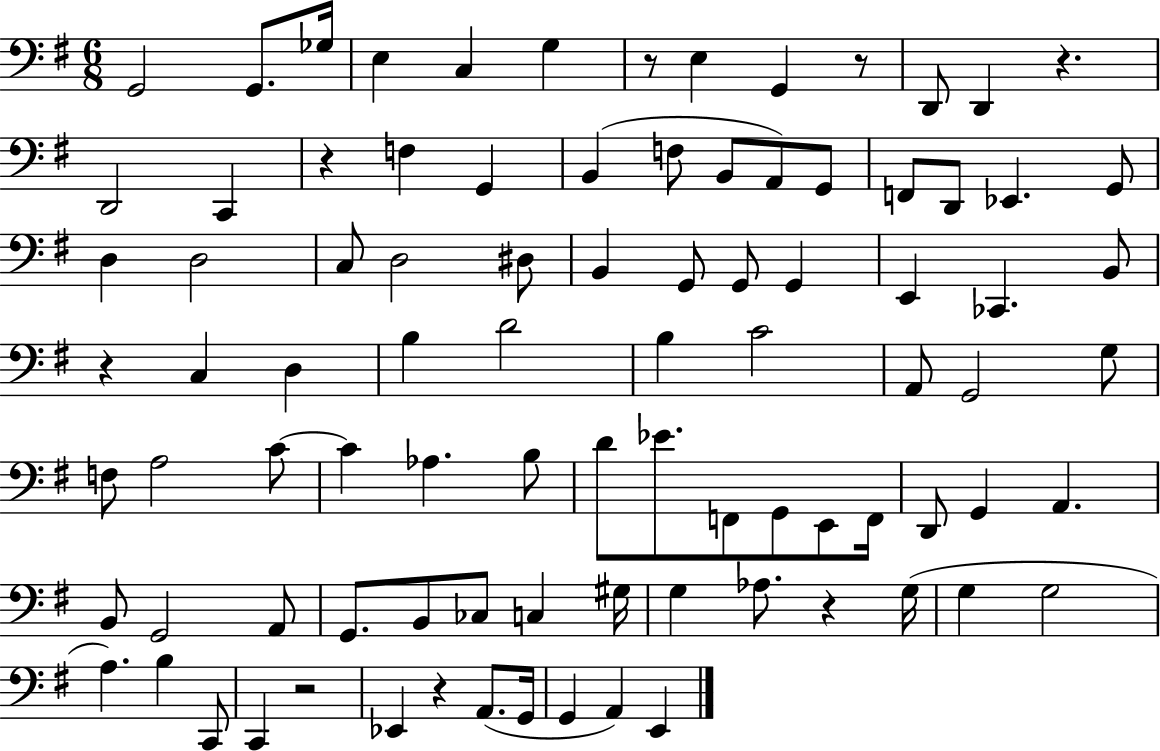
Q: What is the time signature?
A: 6/8